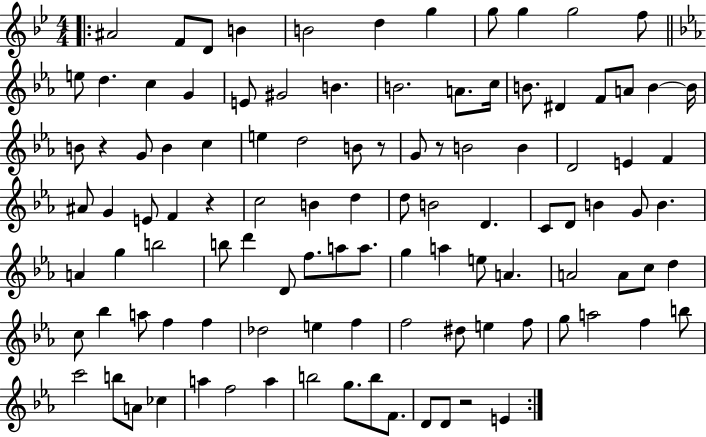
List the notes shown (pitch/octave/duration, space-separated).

A#4/h F4/e D4/e B4/q B4/h D5/q G5/q G5/e G5/q G5/h F5/e E5/e D5/q. C5/q G4/q E4/e G#4/h B4/q. B4/h. A4/e. C5/s B4/e. D#4/q F4/e A4/e B4/q B4/s B4/e R/q G4/e B4/q C5/q E5/q D5/h B4/e R/e G4/e R/e B4/h B4/q D4/h E4/q F4/q A#4/e G4/q E4/e F4/q R/q C5/h B4/q D5/q D5/e B4/h D4/q. C4/e D4/e B4/q G4/e B4/q. A4/q G5/q B5/h B5/e D6/q D4/e F5/e. A5/e A5/e. G5/q A5/q E5/e A4/q. A4/h A4/e C5/e D5/q C5/e Bb5/q A5/e F5/q F5/q Db5/h E5/q F5/q F5/h D#5/e E5/q F5/e G5/e A5/h F5/q B5/e C6/h B5/e A4/e Cb5/q A5/q F5/h A5/q B5/h G5/e. B5/e F4/e. D4/e D4/e R/h E4/q